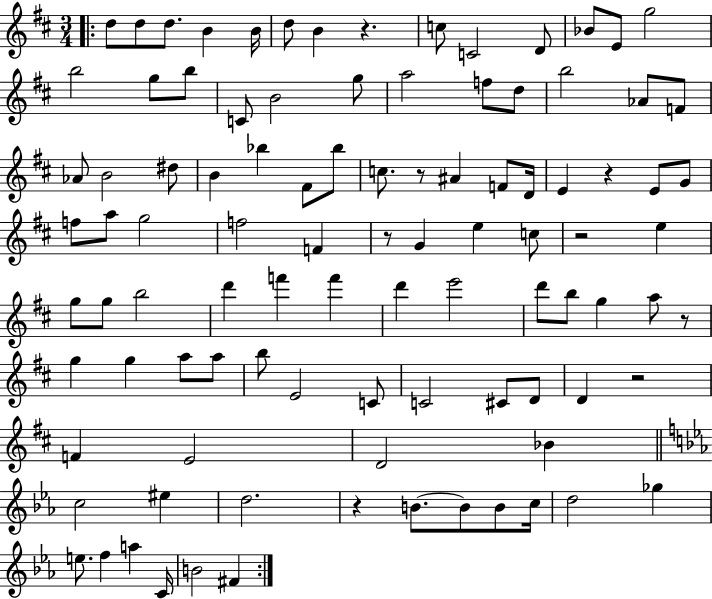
D5/e D5/e D5/e. B4/q B4/s D5/e B4/q R/q. C5/e C4/h D4/e Bb4/e E4/e G5/h B5/h G5/e B5/e C4/e B4/h G5/e A5/h F5/e D5/e B5/h Ab4/e F4/e Ab4/e B4/h D#5/e B4/q Bb5/q F#4/e Bb5/e C5/e. R/e A#4/q F4/e D4/s E4/q R/q E4/e G4/e F5/e A5/e G5/h F5/h F4/q R/e G4/q E5/q C5/e R/h E5/q G5/e G5/e B5/h D6/q F6/q F6/q D6/q E6/h D6/e B5/e G5/q A5/e R/e G5/q G5/q A5/e A5/e B5/e E4/h C4/e C4/h C#4/e D4/e D4/q R/h F4/q E4/h D4/h Bb4/q C5/h E#5/q D5/h. R/q B4/e. B4/e B4/e C5/s D5/h Gb5/q E5/e. F5/q A5/q C4/s B4/h F#4/q